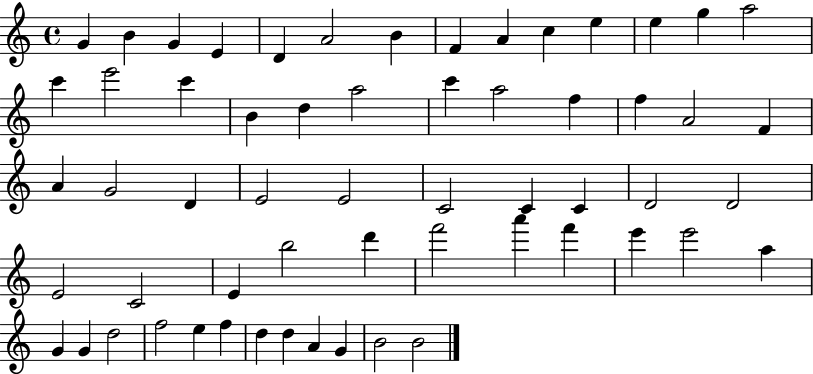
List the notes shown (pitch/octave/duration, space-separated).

G4/q B4/q G4/q E4/q D4/q A4/h B4/q F4/q A4/q C5/q E5/q E5/q G5/q A5/h C6/q E6/h C6/q B4/q D5/q A5/h C6/q A5/h F5/q F5/q A4/h F4/q A4/q G4/h D4/q E4/h E4/h C4/h C4/q C4/q D4/h D4/h E4/h C4/h E4/q B5/h D6/q F6/h A6/q F6/q E6/q E6/h A5/q G4/q G4/q D5/h F5/h E5/q F5/q D5/q D5/q A4/q G4/q B4/h B4/h